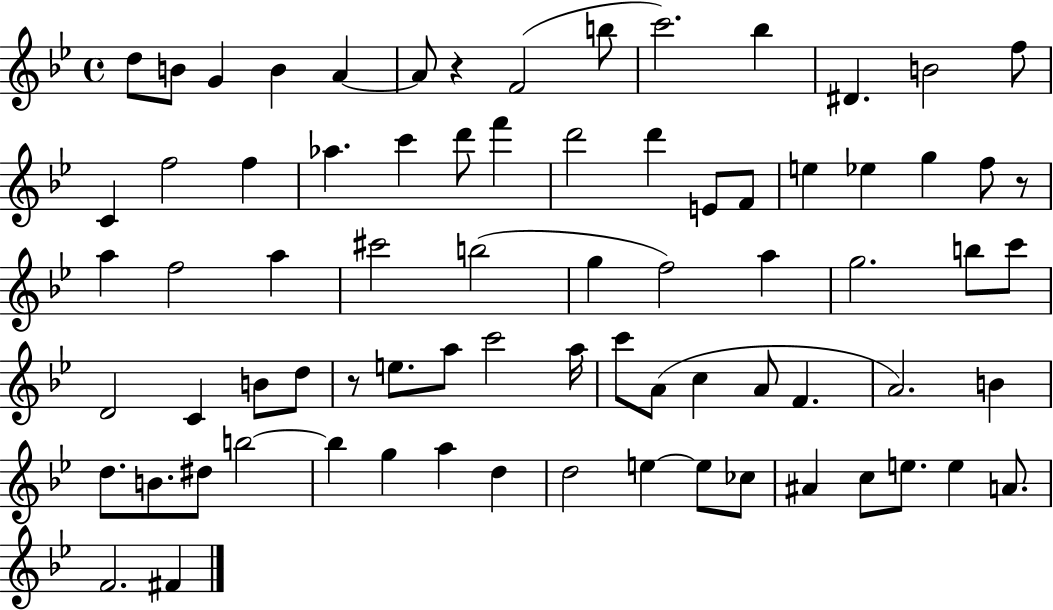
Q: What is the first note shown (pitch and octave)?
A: D5